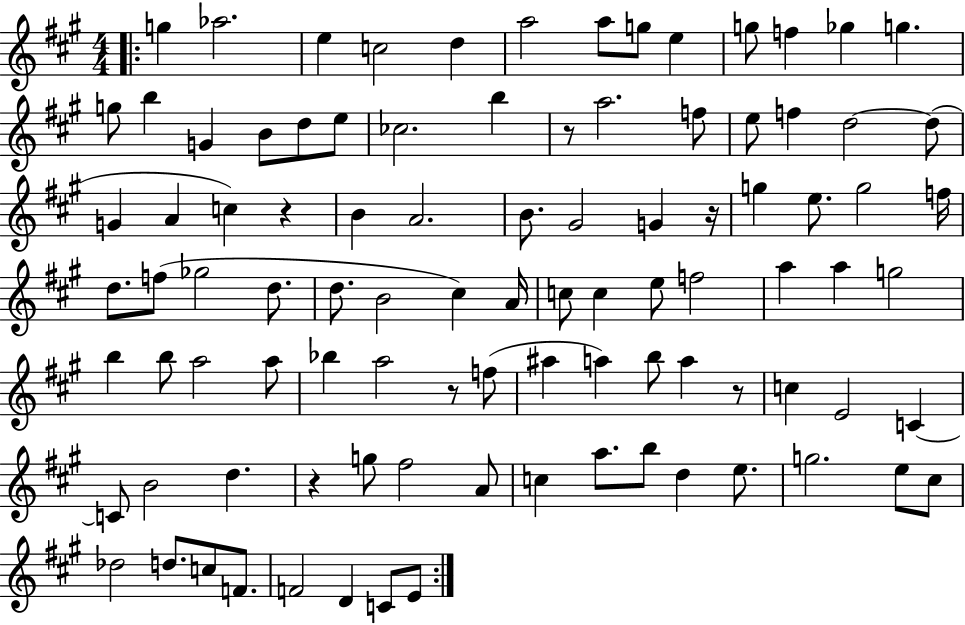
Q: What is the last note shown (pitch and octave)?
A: E4